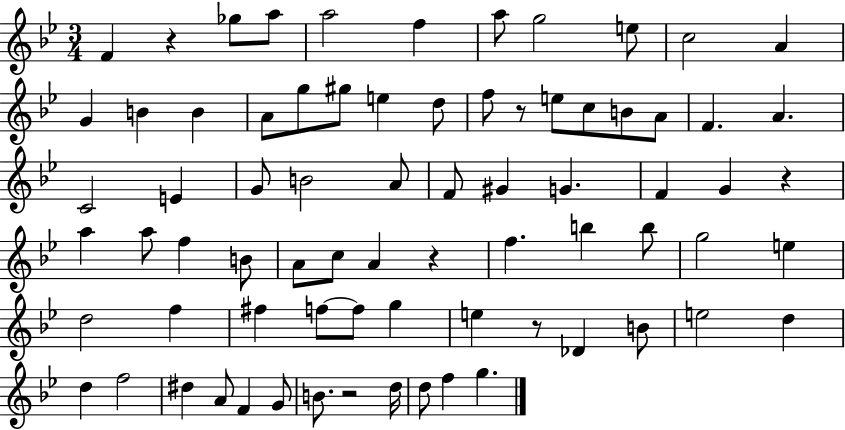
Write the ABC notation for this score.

X:1
T:
M:3/4
L:1/8
K:Bb
F2 z2 _g a | a4 f2 | a g4 =e | c4 A2 |
G2 =B2 =B2 | A g ^g =e2 d | f z =e c =B A | F3 A3 |
C4 =E2 | G =B4 A | F ^G2 =G3 | F2 G2 z2 |
a2 a f2 =B | A c A2 z2 | f3 =b2 =b | g4 =e2 |
d4 f2 | ^f2 =f- =f g2 | =e2 z _D2 =B | =e4 d2 |
d2 f4 | ^d2 A F2 G | =B3/2 z4 d/2 | d f2 g3 |]